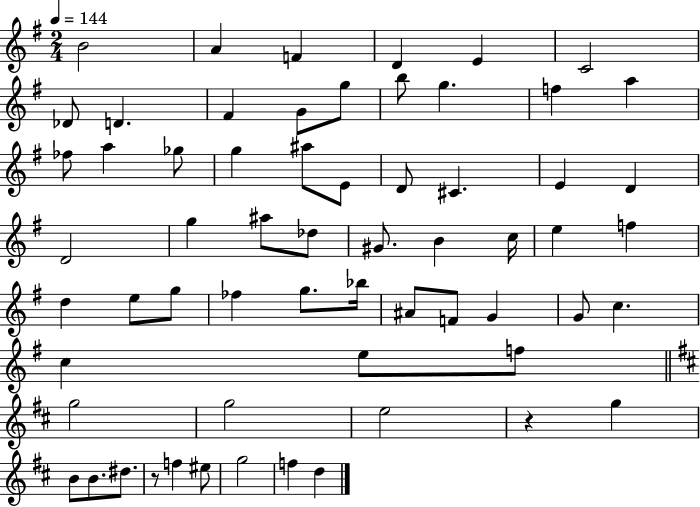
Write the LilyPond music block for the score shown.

{
  \clef treble
  \numericTimeSignature
  \time 2/4
  \key g \major
  \tempo 4 = 144
  b'2 | a'4 f'4 | d'4 e'4 | c'2 | \break des'8 d'4. | fis'4 g'8 g''8 | b''8 g''4. | f''4 a''4 | \break fes''8 a''4 ges''8 | g''4 ais''8 e'8 | d'8 cis'4. | e'4 d'4 | \break d'2 | g''4 ais''8 des''8 | gis'8. b'4 c''16 | e''4 f''4 | \break d''4 e''8 g''8 | fes''4 g''8. bes''16 | ais'8 f'8 g'4 | g'8 c''4. | \break c''4 e''8 f''8 | \bar "||" \break \key b \minor g''2 | g''2 | e''2 | r4 g''4 | \break b'8 b'8. dis''8. | r8 f''4 eis''8 | g''2 | f''4 d''4 | \break \bar "|."
}